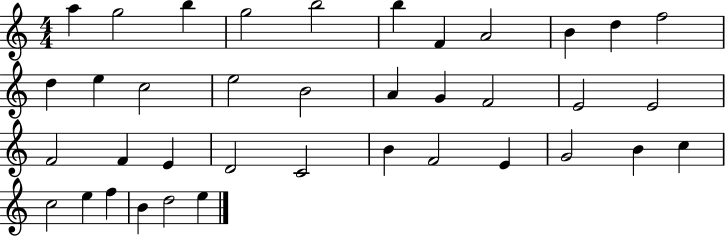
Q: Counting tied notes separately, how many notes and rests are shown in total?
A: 38